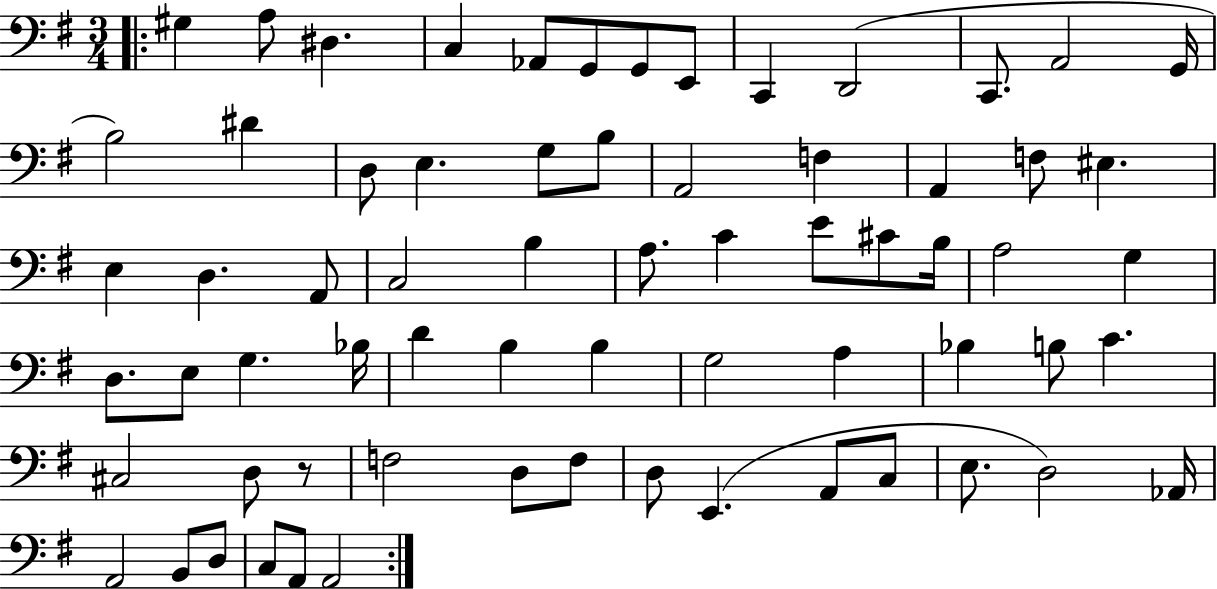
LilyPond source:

{
  \clef bass
  \numericTimeSignature
  \time 3/4
  \key g \major
  \repeat volta 2 { \bar ".|:" gis4 a8 dis4. | c4 aes,8 g,8 g,8 e,8 | c,4 d,2( | c,8. a,2 g,16 | \break b2) dis'4 | d8 e4. g8 b8 | a,2 f4 | a,4 f8 eis4. | \break e4 d4. a,8 | c2 b4 | a8. c'4 e'8 cis'8 b16 | a2 g4 | \break d8. e8 g4. bes16 | d'4 b4 b4 | g2 a4 | bes4 b8 c'4. | \break cis2 d8 r8 | f2 d8 f8 | d8 e,4.( a,8 c8 | e8. d2) aes,16 | \break a,2 b,8 d8 | c8 a,8 a,2 | }
}